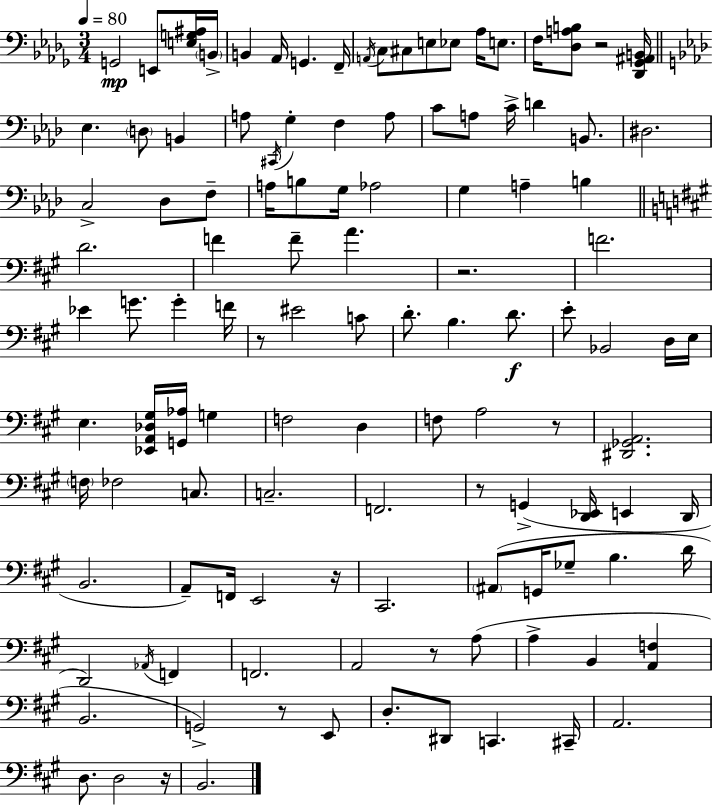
{
  \clef bass
  \numericTimeSignature
  \time 3/4
  \key bes \minor
  \tempo 4 = 80
  g,2\mp e,8 <e g ais>16 \parenthesize b,16-> | b,4 aes,16 g,4. f,16-- | \acciaccatura { a,16 } c8 cis8 e8 ees8 aes16 e8. | f16 <des a b>8 r2 <des, ges, ais, b,>16 | \break \bar "||" \break \key aes \major ees4. \parenthesize d8 b,4 | a8 \acciaccatura { cis,16 } g4-. f4 a8 | c'8 a8 c'16-> d'4 b,8. | dis2. | \break c2-> des8 f8-- | a16 b8 g16 aes2 | g4 a4-- b4 | \bar "||" \break \key a \major d'2. | f'4 f'8-- a'4. | r2. | f'2. | \break ees'4 g'8. g'4-. f'16 | r8 eis'2 c'8 | d'8.-. b4. d'8.\f | e'8-. bes,2 d16 e16 | \break e4. <ees, a, des gis>16 <g, aes>16 g4 | f2 d4 | f8 a2 r8 | <dis, ges, a,>2. | \break \parenthesize f16 fes2 c8. | c2.-- | f,2. | r8 g,4->( <d, ees,>16 e,4 d,16 | \break b,2. | a,8--) f,16 e,2 r16 | cis,2. | \parenthesize ais,8( g,16 ges8-- b4. d'16 | \break d,2) \acciaccatura { aes,16 } f,4 | f,2. | a,2 r8 a8( | a4-> b,4 <a, f>4 | \break b,2. | g,2->) r8 e,8 | d8.-. dis,8 c,4. cis,16-- | a,2. | \break d8. d2 r16 | b,2. | \bar "|."
}